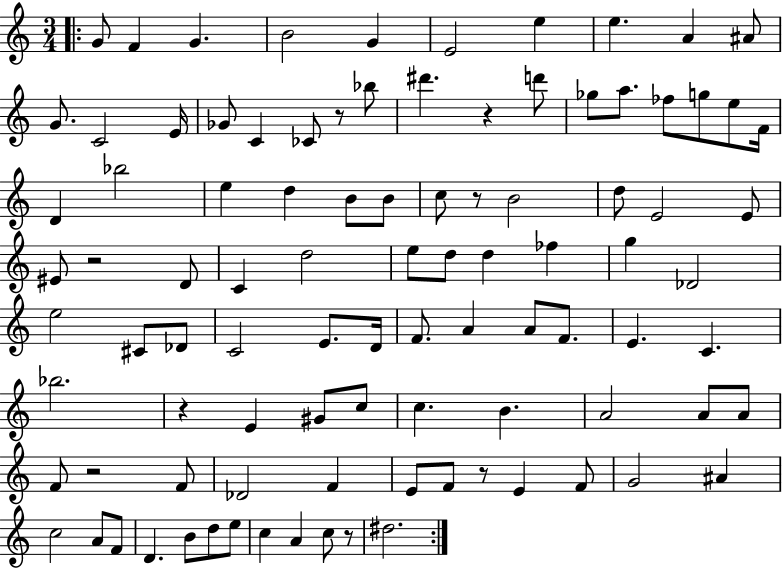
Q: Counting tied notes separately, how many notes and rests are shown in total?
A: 96